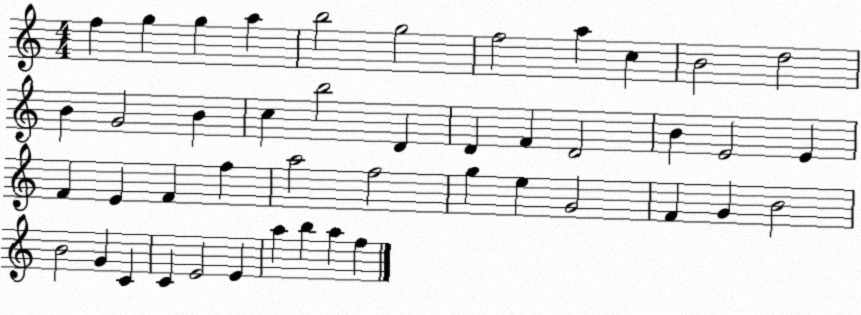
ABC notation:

X:1
T:
M:4/4
L:1/8
K:C
f2 g2 g2 a2 | b4 g4 | f4 a2 c2 | B4 d4 |
B2 G4 B2 | c2 b4 D2 | D2 F2 D4 | B2 E4 E2 |
F2 E2 F2 f2 | a4 f4 | g2 e2 G4 | F2 G2 B4 |
B4 G2 C2 | C2 E4 E2 | a2 b2 a2 f2 |]